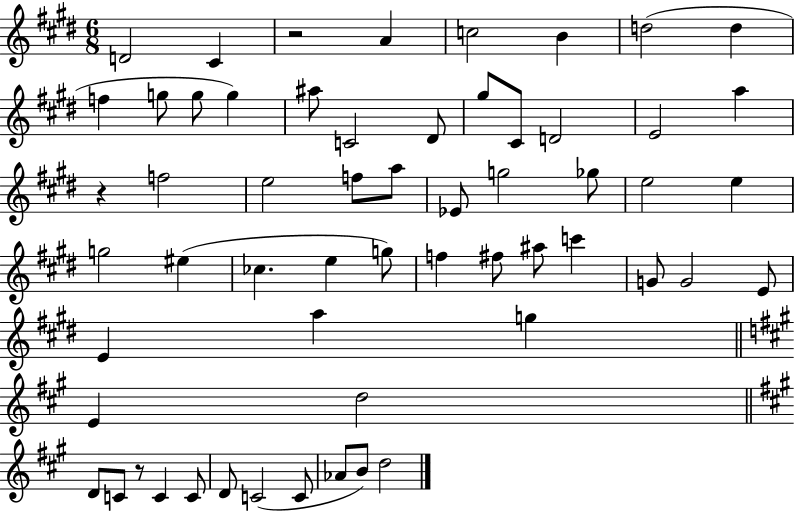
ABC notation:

X:1
T:
M:6/8
L:1/8
K:E
=D4 C2 | z4 A2 | =c4 B2 | (=d4 =d2 |
=f2 =g =g =g2) | ^a =C4 D | g C =D4 | E4 a2 |
z2 =f4 | e4 =f a | _E =g4 _g | e4 e2 |
=g4 (^e2 | _c3 e2 =g) | =f2 ^f ^a =c'2 | =G =G4 E |
E2 a2 =g2 ||
K:A
E2 d4 ||
K:A
D =C z =C2 =C | D (=C4 =C | _A B) d4 |]